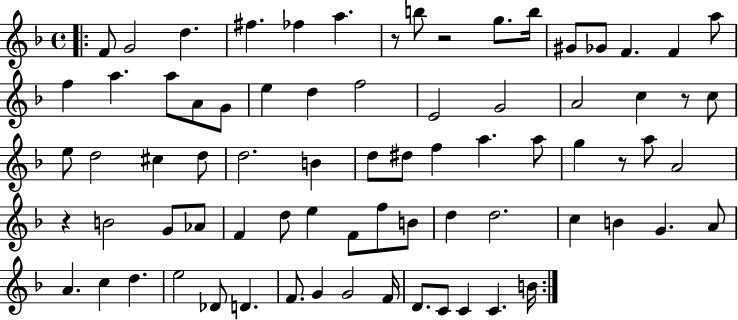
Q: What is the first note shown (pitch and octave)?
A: F4